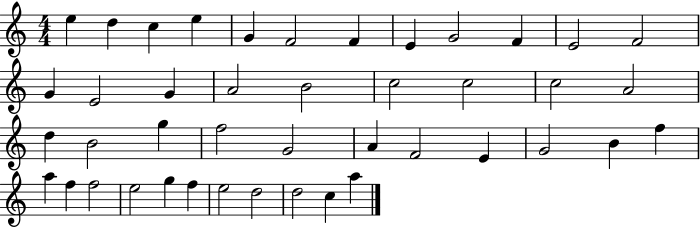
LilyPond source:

{
  \clef treble
  \numericTimeSignature
  \time 4/4
  \key c \major
  e''4 d''4 c''4 e''4 | g'4 f'2 f'4 | e'4 g'2 f'4 | e'2 f'2 | \break g'4 e'2 g'4 | a'2 b'2 | c''2 c''2 | c''2 a'2 | \break d''4 b'2 g''4 | f''2 g'2 | a'4 f'2 e'4 | g'2 b'4 f''4 | \break a''4 f''4 f''2 | e''2 g''4 f''4 | e''2 d''2 | d''2 c''4 a''4 | \break \bar "|."
}